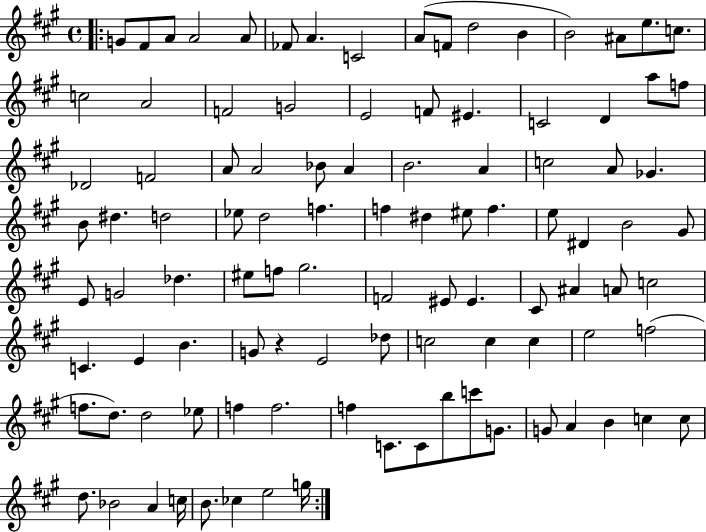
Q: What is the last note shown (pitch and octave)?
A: G5